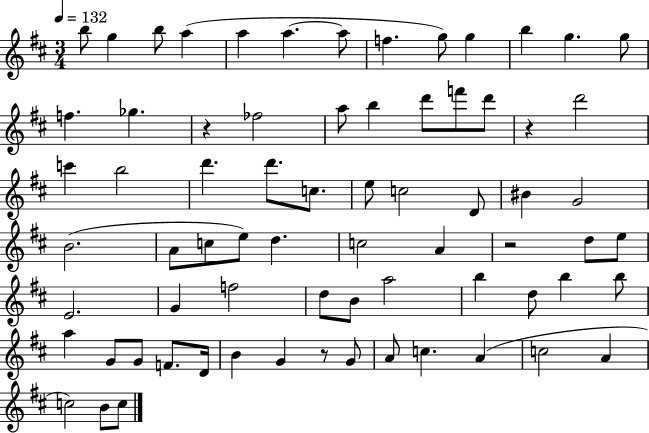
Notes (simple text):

B5/e G5/q B5/e A5/q A5/q A5/q. A5/e F5/q. G5/e G5/q B5/q G5/q. G5/e F5/q. Gb5/q. R/q Fb5/h A5/e B5/q D6/e F6/e D6/e R/q D6/h C6/q B5/h D6/q. D6/e. C5/e. E5/e C5/h D4/e B#4/q G4/h B4/h. A4/e C5/e E5/e D5/q. C5/h A4/q R/h D5/e E5/e E4/h. G4/q F5/h D5/e B4/e A5/h B5/q D5/e B5/q B5/e A5/q G4/e G4/e F4/e. D4/s B4/q G4/q R/e G4/e A4/e C5/q. A4/q C5/h A4/q C5/h B4/e C5/e